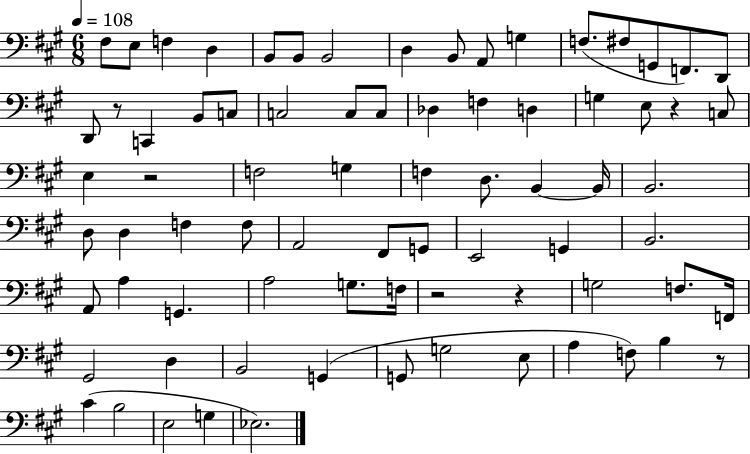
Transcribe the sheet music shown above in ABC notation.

X:1
T:
M:6/8
L:1/8
Q:1/4=108
K:A clef=bass
F, E, =F,2 D,2 | B,, B,, B,,4 | D,2 B,, A,, =G,2 | (=F,3/2 ^F, =G,, =F,,3/2) D,, |
D,, z =C,,2 B,, =C, | =C,4 =C, =C, | _D,2 =F,2 =D,2 | =G,2 E, z2 =C, |
E,2 z4 | =F,4 =G,2 | =F,2 D,3/2 B,,2- B,,/2 | B,,6 |
D, D,2 =F,2 =F, | A,,4 F,, =G,, | E,,4 =G,,2 | B,,6 |
A,, A,2 =G,,3 | A,4 =G,3/2 =F,/2 | z4 z2 | =G,4 =F,3/2 =F,,/2 |
G,,4 D,2 | B,,4 (=G,,2 | =G,, =G,4 E, | A,2 =F,) B,2 z |
(C2 B,4 | E,4 =G,2 | _E,6) |]